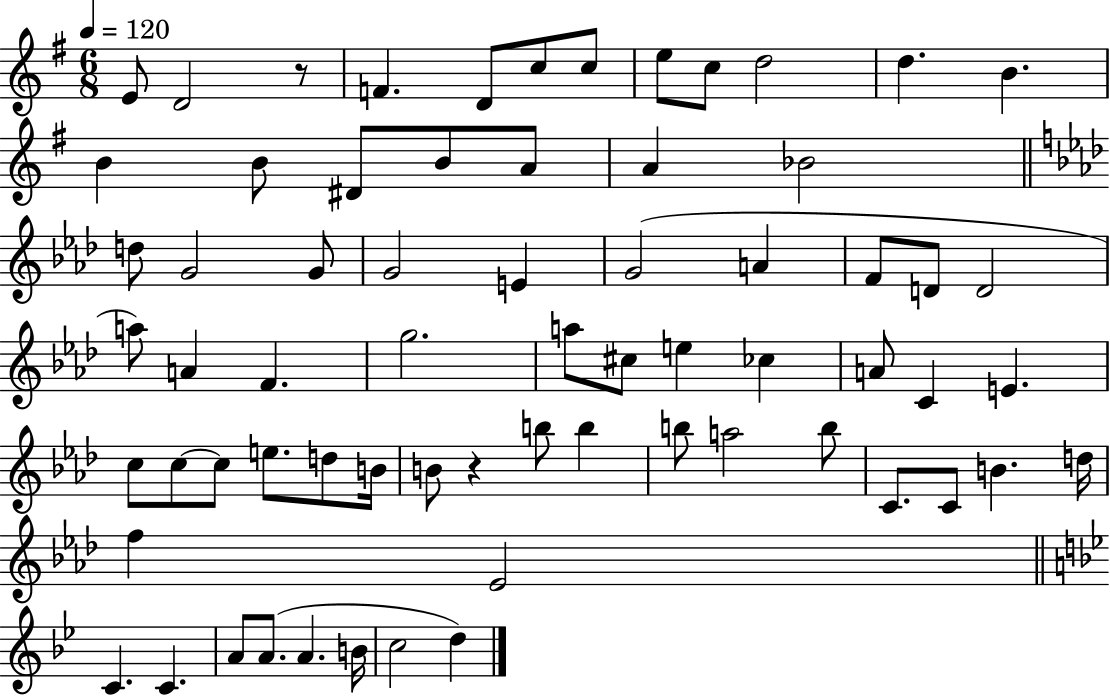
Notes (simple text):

E4/e D4/h R/e F4/q. D4/e C5/e C5/e E5/e C5/e D5/h D5/q. B4/q. B4/q B4/e D#4/e B4/e A4/e A4/q Bb4/h D5/e G4/h G4/e G4/h E4/q G4/h A4/q F4/e D4/e D4/h A5/e A4/q F4/q. G5/h. A5/e C#5/e E5/q Cb5/q A4/e C4/q E4/q. C5/e C5/e C5/e E5/e. D5/e B4/s B4/e R/q B5/e B5/q B5/e A5/h B5/e C4/e. C4/e B4/q. D5/s F5/q Eb4/h C4/q. C4/q. A4/e A4/e. A4/q. B4/s C5/h D5/q